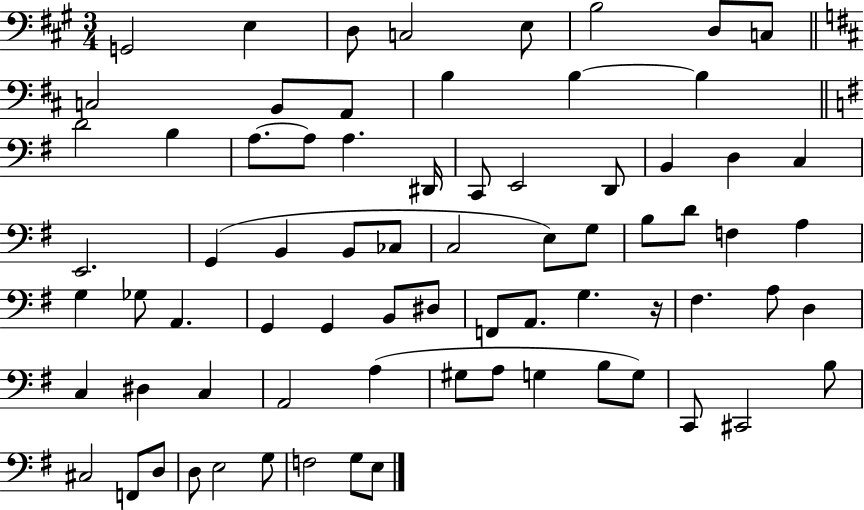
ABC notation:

X:1
T:
M:3/4
L:1/8
K:A clef=bass
=G,,4 E,2 | D, =C,4 E, | B,4 D, =C, ||
K:D clef=bass
=C,4 B,, A,, | B,2 B,2- B,2 ||
K:G clef=bass
D4 B,2 | A,3/2- A, A,3 ^D,,/2 | C,, E,,4 D,, | B,,2 D,2 C,2 |
E,,6 | (G,,2 B,,2 B,, _C, | C,4 E,) G, | B, D =F,2 A,2 |
G,2 _G, A,,3 | G,,2 G,,2 B,, ^D, | =F,, A,,3/2 G,3 z/2 | F,3 A, D,2 |
C,2 ^D,2 C,2 | A,,4 (A,2 | ^G, A, =G,2 B, =G,) | C,, ^C,,4 B, |
^C,4 =F,, D, | D, E,4 G, | =F,4 G, E, |]